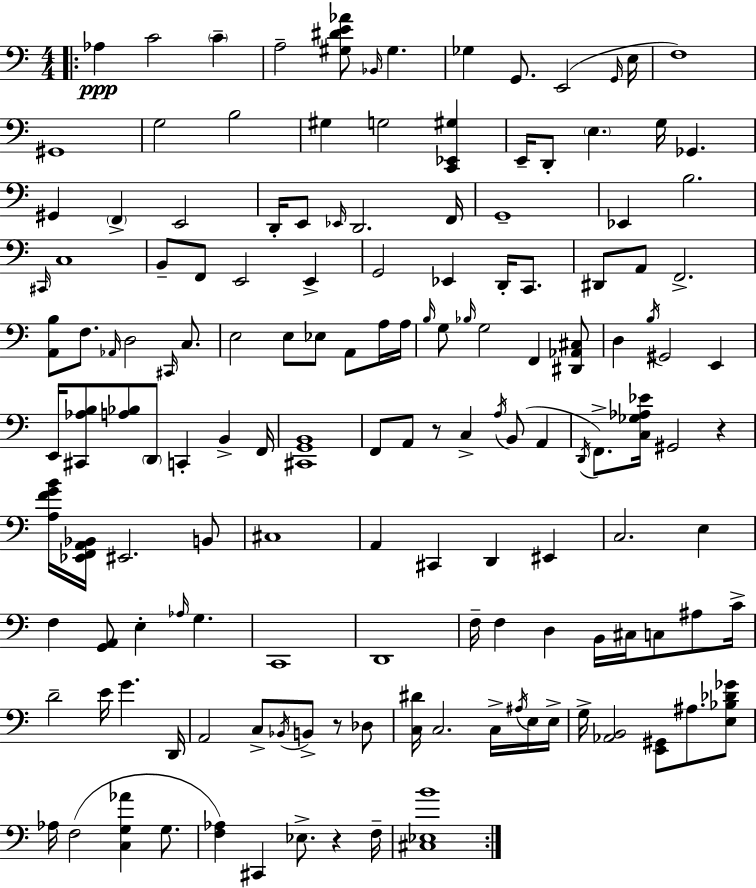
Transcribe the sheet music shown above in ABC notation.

X:1
T:
M:4/4
L:1/8
K:Am clef=bass
|: !ppp!_A,2 C4 !tenuto!C2 | !tenuto!A,4 [^G,^DE_A] {_B,,/2} ^G,3 | _G,2 =G,,3/2 (E,,4 {=G,,/2} E,/2 | F,8) |
^G,,8 | G,4 B,4 | ^G,2 =G,4 [C,,_E,,^G,]2 | !tenuto!E,,/2 .D,, E,3 G,/2 _G,,3 |
^G,,2 !accent!F,,2 E,,4 | .D,,/2 E,, {_E,,/2} D,,6 F,,/2 | !tenuto!G,,8 | _E,,2 B,6 |
{^C,,/2} =C,8 | !tenuto!B,, F,, E,,4 !accent!E,,2 | G,,4 _E,,2 .D,,/2 C,,3/2 | ^D,, A,, !accent!F,,6 |
[A,,B,] F,3/2 {_A,,/2} D,4 {^C,,/2} =C,3/2 | E,4 E, _E, A,, A,/2 A,/2 | {B,/2} G, {_B,/2} G,4 F,,2 [^D,,_A,,^C,] | D,2 {/B,/2} ^G,,4 E,,2 |
E,,/2 [^C,,_A,B,] [=A,_B,] D,, .=C,,2 !accent!=B,,2 F,,/2 | [^C,,G,,B,,]8 | F,, A,, z !accent!C,2 {/A,/2} (B,, A,,2 | {/D,,/2} !accent!F,,3/2) [C,_G,_A,_E]/2 ^G,,4 z2 |
[A,FGB]/2 [_E,,F,,A,,_B,,]/2 ^E,,6 =B,, | ^C,8 | A,,2 ^C,,2 D,,2 ^E,,2 | C,6 E,2 |
F,2 [G,,A,,] .E,2 {_A,/2} G,3 | C,,8 | D,,8 | !tenuto!F,/2 F,2 D,2 B,,/2 ^C,/2 =C, ^A, !accent!=C/2 |
!tenuto!D4 E/2 G3 D,,/2 | A,,4 !accent!C, {/_B,,/2} !accent!=B,, z _D, | [C,^D]/2 C,6 !accent!C,/2 {/^A,/2} E,/2 !accent!E,/2 | !accent!G,/2 [_A,,B,,]4 [E,,^G,,] ^A,3/2 [E,_B,_D_G] |
_A,/2 (F,4 [C,G,_A]2 G,3/2 | [F,_A,]2) ^C,,2 !accent!_E,3/2 z2 !tenuto!F,/2 | [^C,_E,B]8 :|